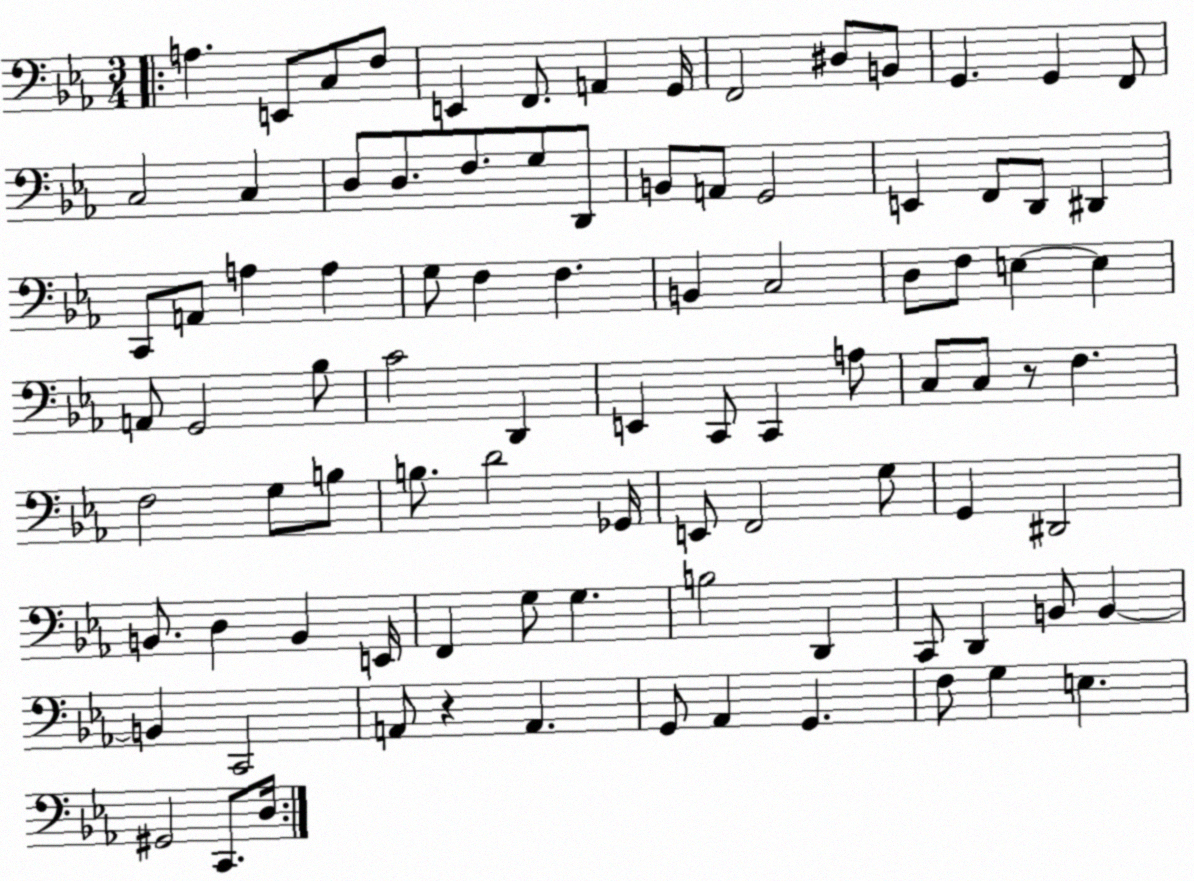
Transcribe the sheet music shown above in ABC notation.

X:1
T:
M:3/4
L:1/8
K:Eb clef=bass
|: =A,3 =E,, C, F, | =E,,2 F,,3/2 =A,,2 G,,/2 | F,,4 ^D, =B,, | G,,3 G,,2 F,, |
C,4 C,2 | D, D,3/2 F,3/2 G, D,, | =B,, =A,, G,,4 | =E,,2 F,, D,, ^D,,2 |
C,, =A,, =A,2 =A,2 | G, F,2 F,3 | =B,,2 C,4 | D, F, =E,2- =E,2 |
=A,, G,,4 B, | C4 D,,2 | =E,,2 C,, C,,2 =A, | C, C, z F,3 |
F,4 G, =B, | =B,3/2 D4 _G,,/2 | =E,, F,,4 G, | G,,2 ^D,,4 |
=B,,3/2 D,2 =B,,2 =E,,/2 | F,,2 G, G,3 | =B,4 D,,2 | C,, D,,2 =B,, =B,,2- |
=B,,2 C,,4 | =A,, z2 =A,,3 | G,, A,,2 G,,3 | F, G,2 =E,3 |
^G,,4 C,,3/2 D,/2 :|